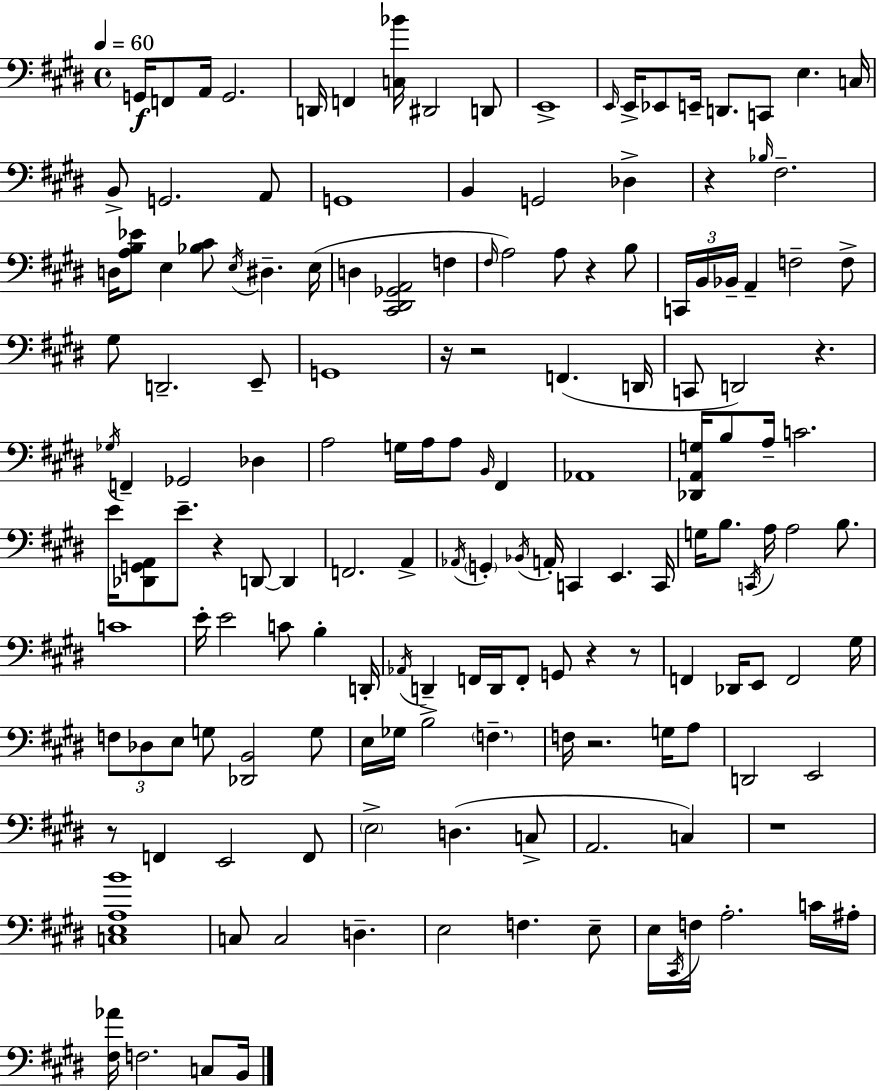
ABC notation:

X:1
T:
M:C
L:1/8
Q:1/4=60
K:E clef=bass
!f!=G,,/2 =F,, A,,/2 =G,,6 | =D,,/2 =F,,2 [=C,_B]/2 ^D,,4 =D,, | !accent!E,,8 | {E,,/2} !accent!E,,/2 _E,, !tenuto!=E,,/2 =D,,3/2 =C,, =E,3 =C,/2 |
!accent!B,, =G,,6 A,, | =G,,8 | B,,2 =G,,4 !accent!_D,2 | z2 {_B,/2} !tenuto!F,6 |
=D,/2 [A,B,_E] =E,2 [_B,C] {/=E,/2} !tenuto!^D,3 (=E,/2 | =D,2 [C,,^D,,_G,,A,,]4 =F,2 | {F,/2} A,4) A, z2 B, | (3=C,,/2 B,,/2 !tenuto!_B,,/2 !tenuto!A,,2 !tenuto!=F,4 !accent!=F, |
G, !tenuto!=D,,6 !tenuto!E,, | =G,,8 | z/2 z4 (=F,,3 =D,,/2 | =C,, =D,,4) z3 |
{/_G,/2} !tenuto!=F,,2 _G,,4 _D,2 | A,4 =G,/2 A,/2 A, {B,,/2} F,,2 | _A,,8 | [_D,,A,,=G,]/2 B, !tenuto!A,/2 =C6 |
E/2 [_D,,=G,,A,,] !tenuto!E3/2 z2 =D,,- =D,,2 | =F,,6 !accent!A,,2 | {/_A,,/2} .=G,,2 {/_B,,/2} .=A,,/2 =C,,2 E,,3 =C,,/2 | =G,/2 B,3/2 {/=C,,/2} A,/2 A,4 B,3/2 |
=C8 | .E/2 E4 =C .B,2 .=D,,/2 | {/_A,,/2} !tenuto!=D,,2 =F,,/2 =D,,/2 .=F,, =G,, z2 z | =F,,2 _D,,/2 E,, =F,,4 G,/2 |
(3=F, _D, E, =G, [_D,,B,,]4 =G, | E,/2 _G,/2 !accent!B,4 !tenuto!=F,3 | =F,/2 z6 =G,/2 A, | =D,,4 E,,4 |
z =F,,2 E,,4 =F,, | !accent!E,4 (=D,3 !accent!=C, | A,,6 =C,2) | z8 |
[=C,E,A,B]8 | =C, =C,4 !tenuto!=D,3 | E,4 =F,3 !tenuto!E, | E,/2 {/C,,/2} =F,/2 .A,6 =C/2 .^A,/2 |
[F,_A]/2 =F,6 =C, B,,/2 |]